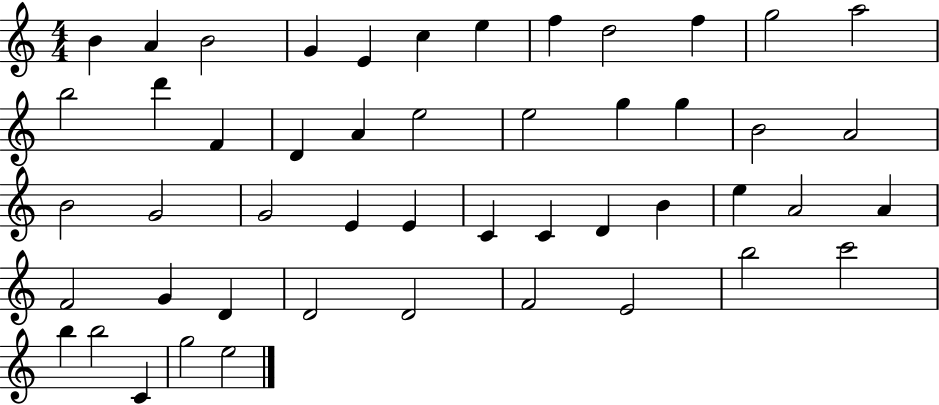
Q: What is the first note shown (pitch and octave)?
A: B4